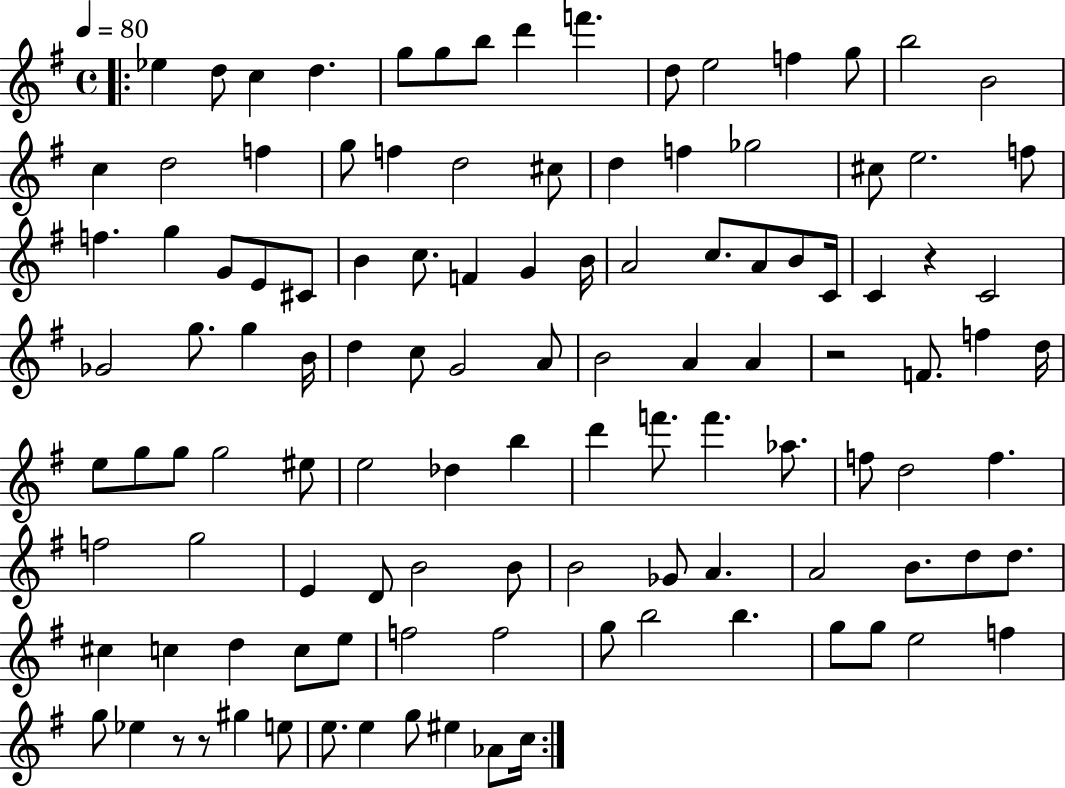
Eb5/q D5/e C5/q D5/q. G5/e G5/e B5/e D6/q F6/q. D5/e E5/h F5/q G5/e B5/h B4/h C5/q D5/h F5/q G5/e F5/q D5/h C#5/e D5/q F5/q Gb5/h C#5/e E5/h. F5/e F5/q. G5/q G4/e E4/e C#4/e B4/q C5/e. F4/q G4/q B4/s A4/h C5/e. A4/e B4/e C4/s C4/q R/q C4/h Gb4/h G5/e. G5/q B4/s D5/q C5/e G4/h A4/e B4/h A4/q A4/q R/h F4/e. F5/q D5/s E5/e G5/e G5/e G5/h E#5/e E5/h Db5/q B5/q D6/q F6/e. F6/q. Ab5/e. F5/e D5/h F5/q. F5/h G5/h E4/q D4/e B4/h B4/e B4/h Gb4/e A4/q. A4/h B4/e. D5/e D5/e. C#5/q C5/q D5/q C5/e E5/e F5/h F5/h G5/e B5/h B5/q. G5/e G5/e E5/h F5/q G5/e Eb5/q R/e R/e G#5/q E5/e E5/e. E5/q G5/e E#5/q Ab4/e C5/s